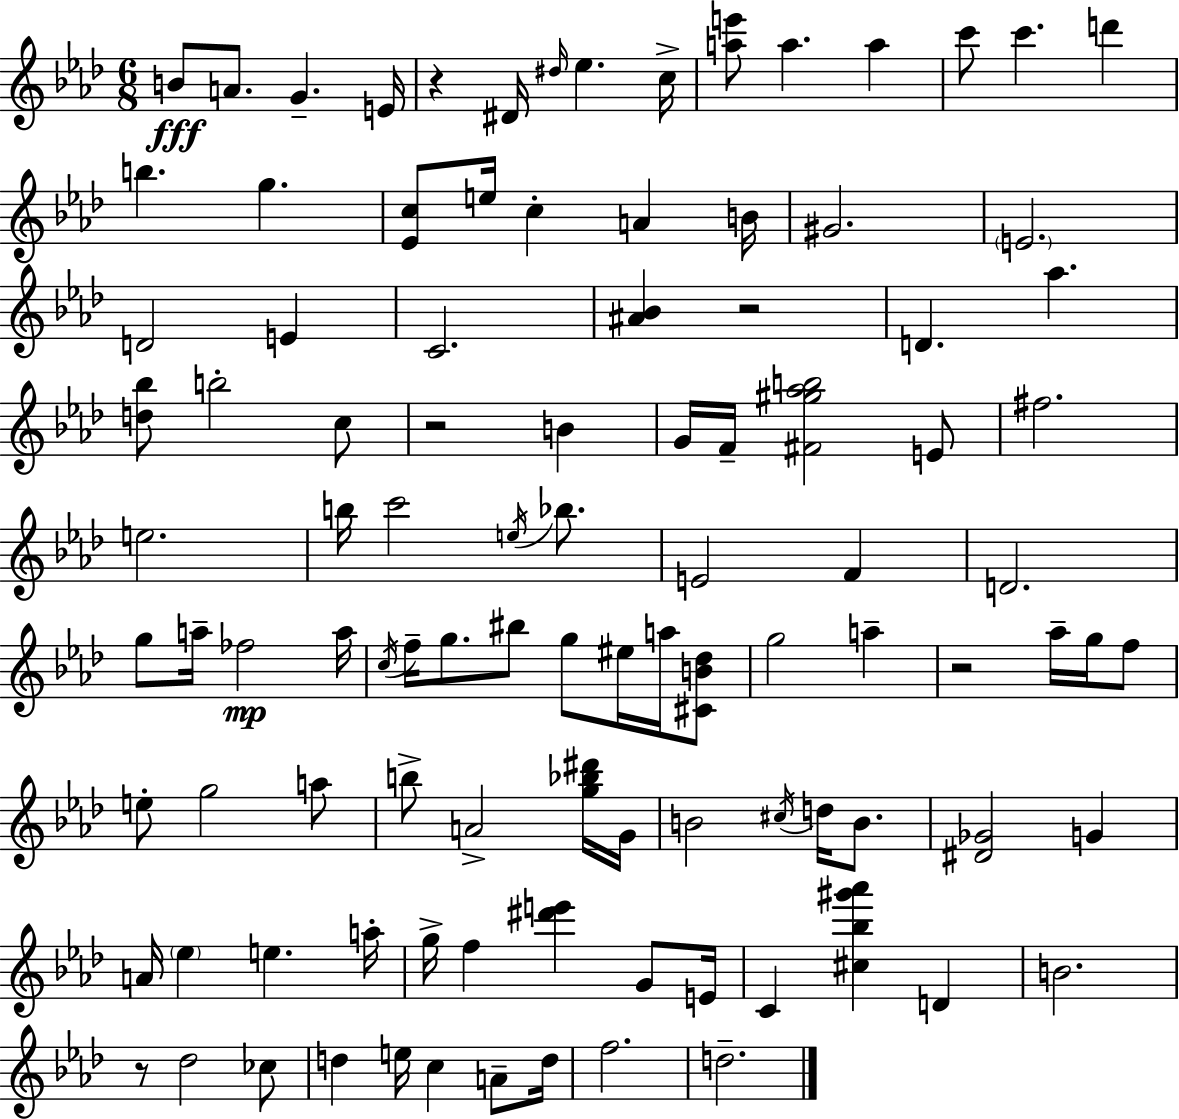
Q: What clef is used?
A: treble